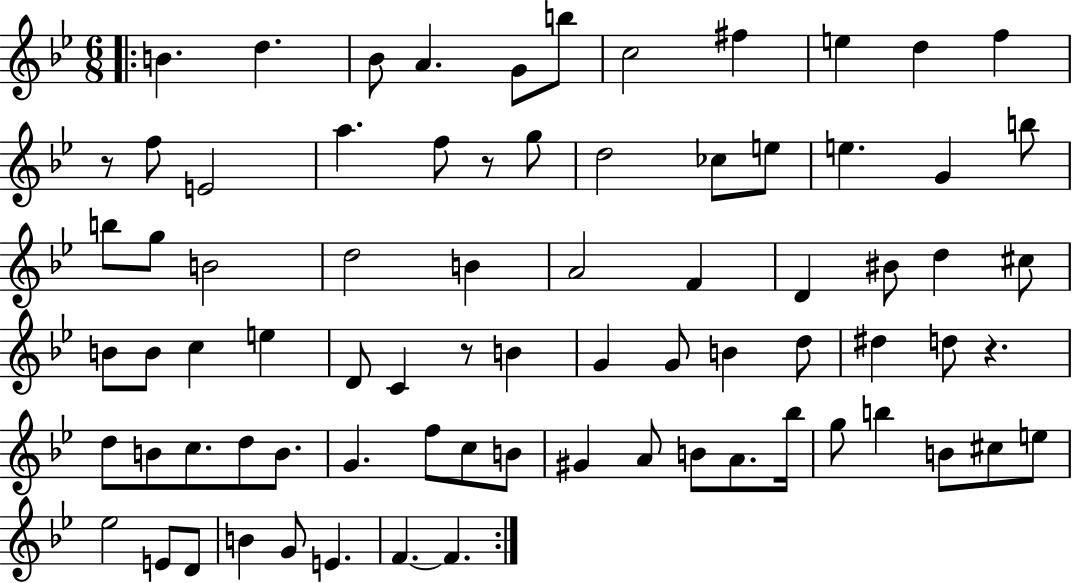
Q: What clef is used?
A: treble